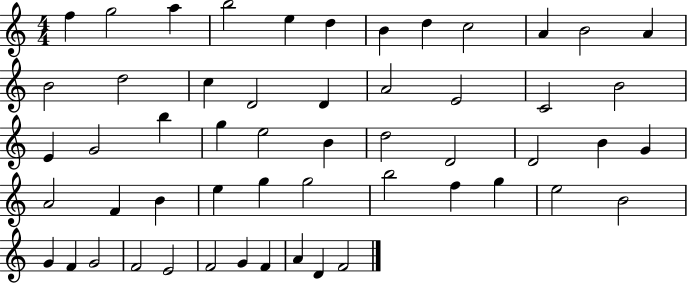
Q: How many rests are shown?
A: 0